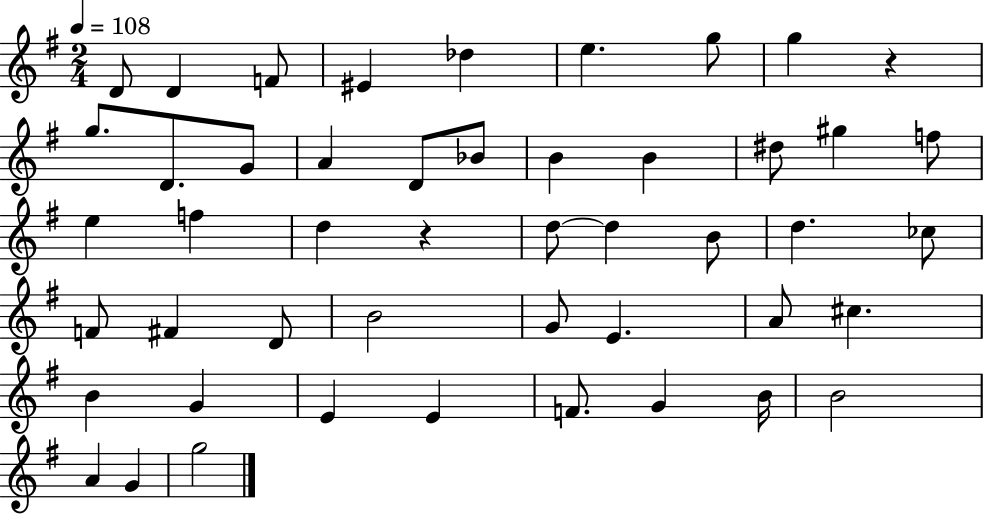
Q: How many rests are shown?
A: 2